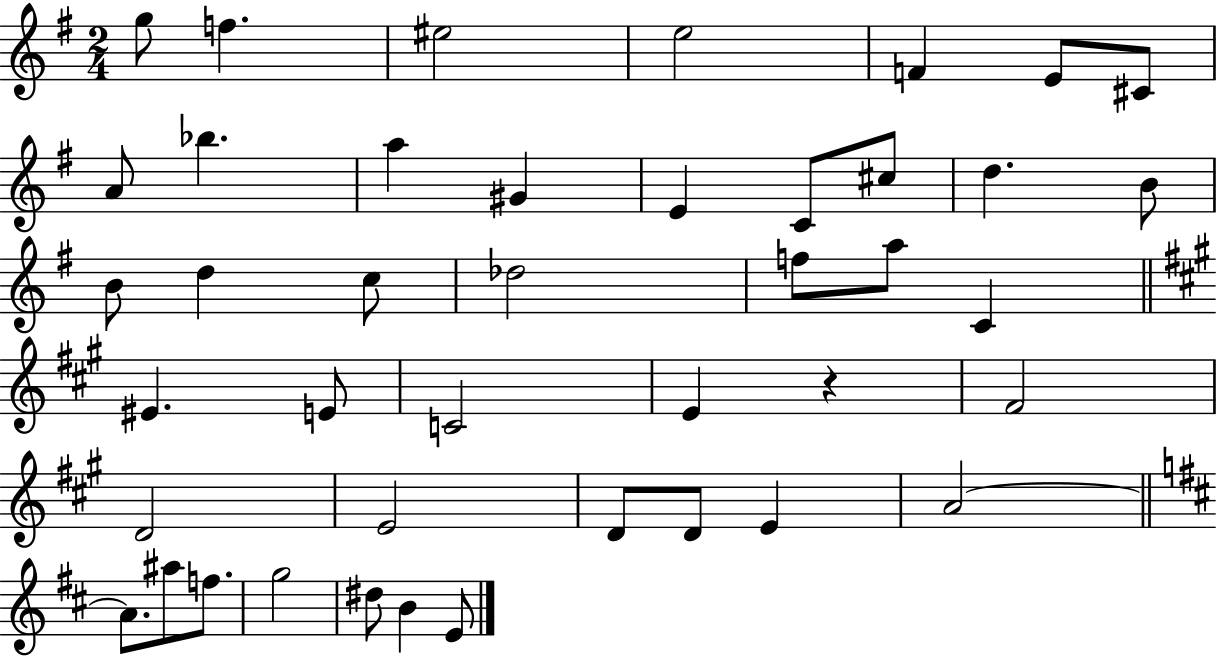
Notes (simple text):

G5/e F5/q. E#5/h E5/h F4/q E4/e C#4/e A4/e Bb5/q. A5/q G#4/q E4/q C4/e C#5/e D5/q. B4/e B4/e D5/q C5/e Db5/h F5/e A5/e C4/q E#4/q. E4/e C4/h E4/q R/q F#4/h D4/h E4/h D4/e D4/e E4/q A4/h A4/e. A#5/e F5/e. G5/h D#5/e B4/q E4/e